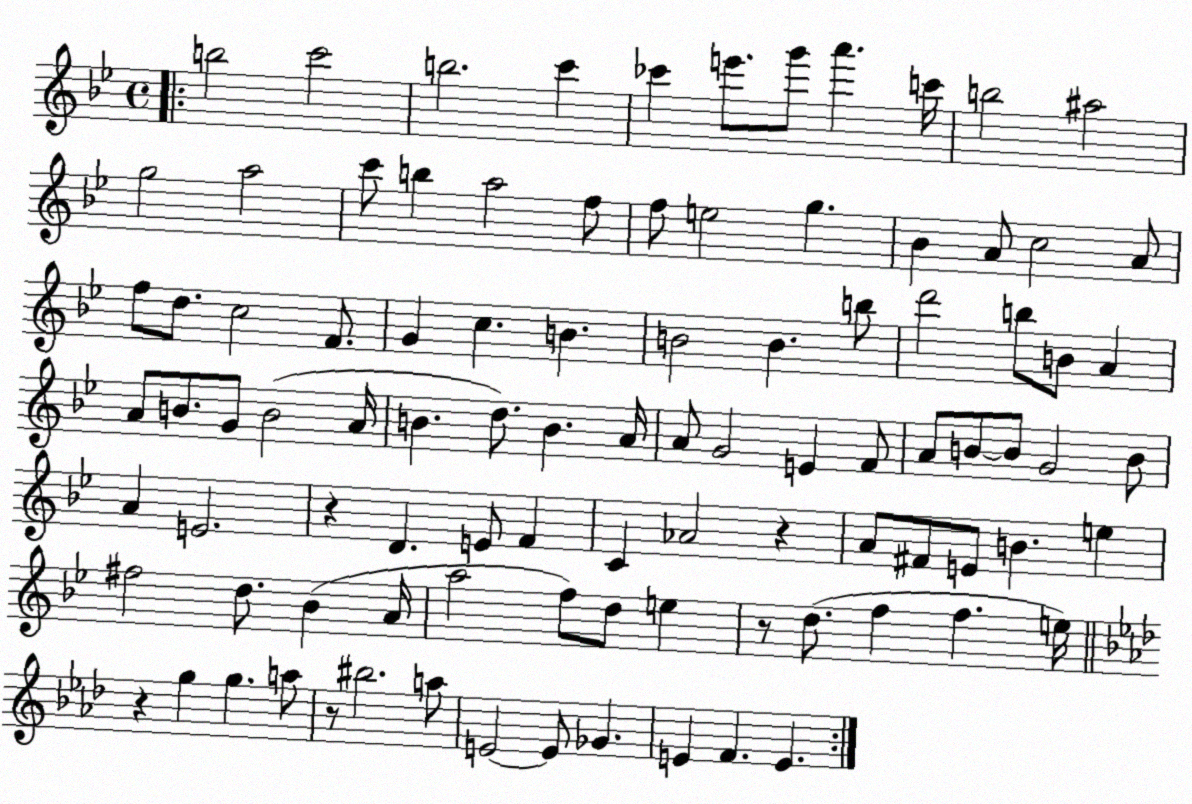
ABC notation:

X:1
T:
M:C
L:1/8
K:Bb
|: =b4 c'4 | =b6 c'2 | _c'2 =e'3/2 g' a'3 =c'/2 | =b4 ^a4 |
g4 a4 | c' =b2 a4 f | f =e4 g3 | B2 A c4 A |
f d3/2 c4 F3/2 | G2 c3 =B3 | =B4 =B3 =b | d'4 =b =B A2 |
A =B3/2 G (=B4 A/2 | =B3 d3/2) =B3 A/2 | A G4 =E2 F | A =B- =B G4 =B |
A2 =E6 | z2 D3 =E F2 | C2 _A4 z2 | A ^F =E =B3 =e2 |
^f4 d3/2 (B2 A/2 | a4 f) d =e2 | z (d3/2 f2 f3 =e/2) ||
K:Ab
z2 g2 g3 =a | z ^b6 =a | =E4- =E _G3 | =E2 F3 =E3 :|